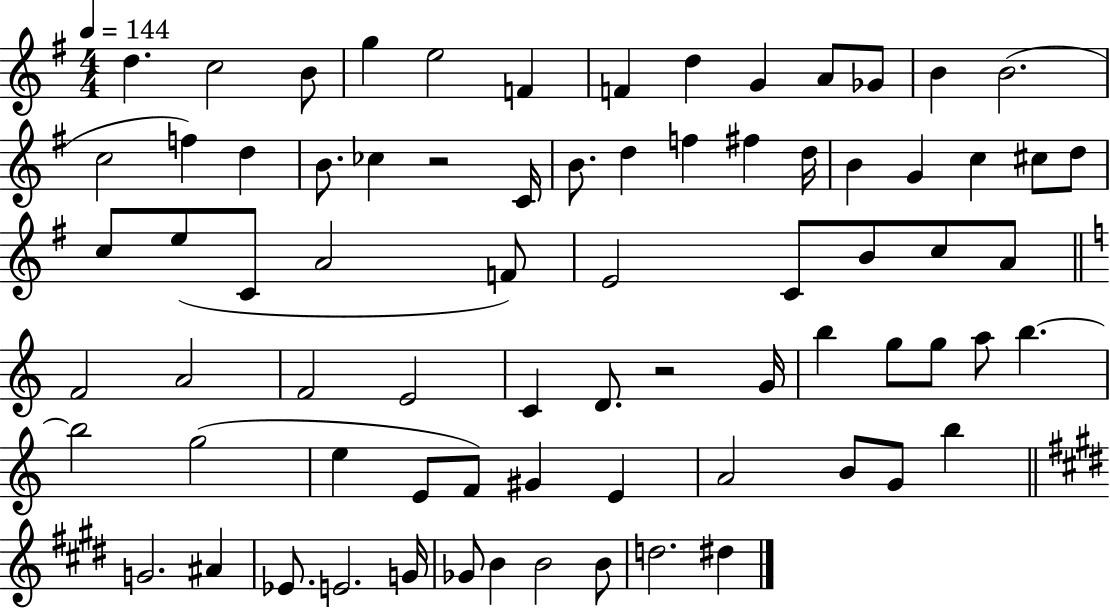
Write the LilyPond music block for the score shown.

{
  \clef treble
  \numericTimeSignature
  \time 4/4
  \key g \major
  \tempo 4 = 144
  d''4. c''2 b'8 | g''4 e''2 f'4 | f'4 d''4 g'4 a'8 ges'8 | b'4 b'2.( | \break c''2 f''4) d''4 | b'8. ces''4 r2 c'16 | b'8. d''4 f''4 fis''4 d''16 | b'4 g'4 c''4 cis''8 d''8 | \break c''8 e''8( c'8 a'2 f'8) | e'2 c'8 b'8 c''8 a'8 | \bar "||" \break \key c \major f'2 a'2 | f'2 e'2 | c'4 d'8. r2 g'16 | b''4 g''8 g''8 a''8 b''4.~ | \break b''2 g''2( | e''4 e'8 f'8) gis'4 e'4 | a'2 b'8 g'8 b''4 | \bar "||" \break \key e \major g'2. ais'4 | ees'8. e'2. g'16 | ges'8 b'4 b'2 b'8 | d''2. dis''4 | \break \bar "|."
}